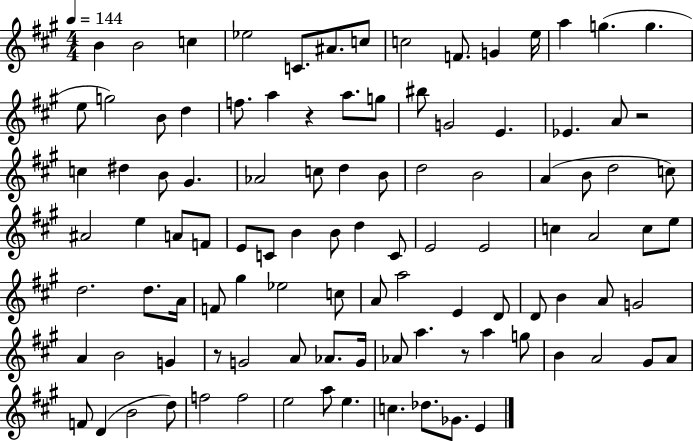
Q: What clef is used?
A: treble